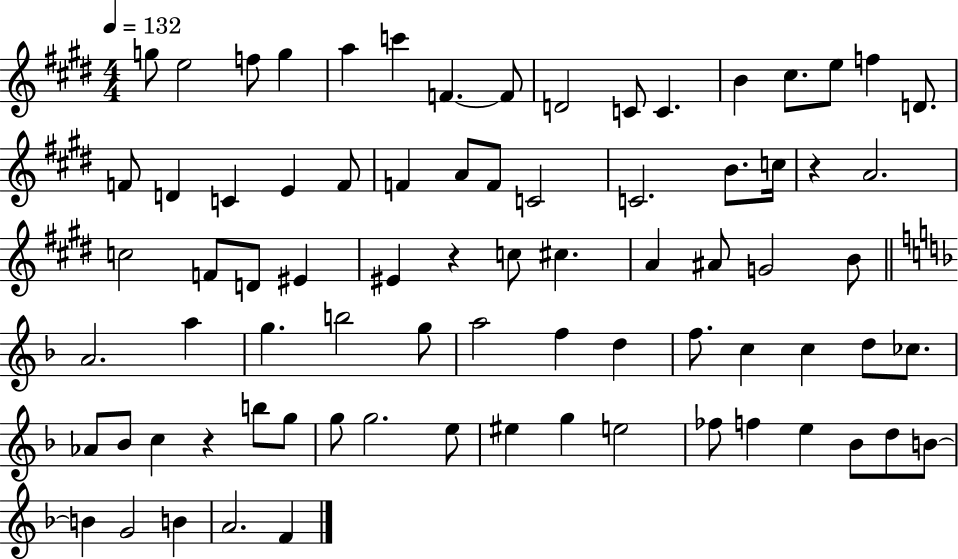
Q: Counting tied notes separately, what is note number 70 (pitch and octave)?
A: B4